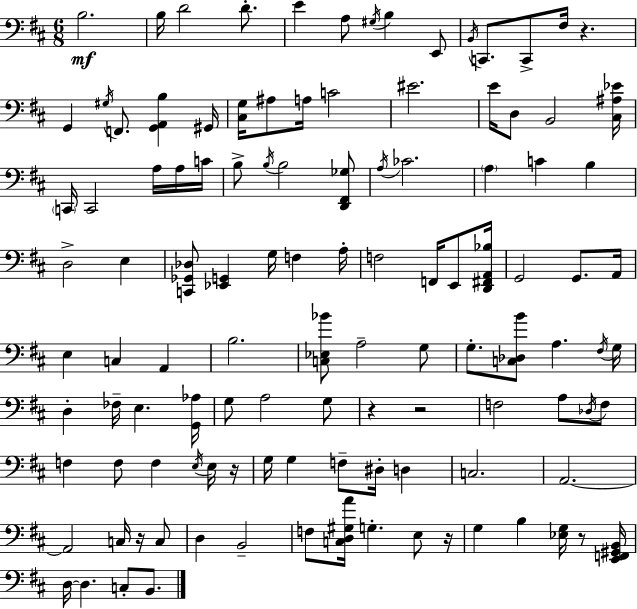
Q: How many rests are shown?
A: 7